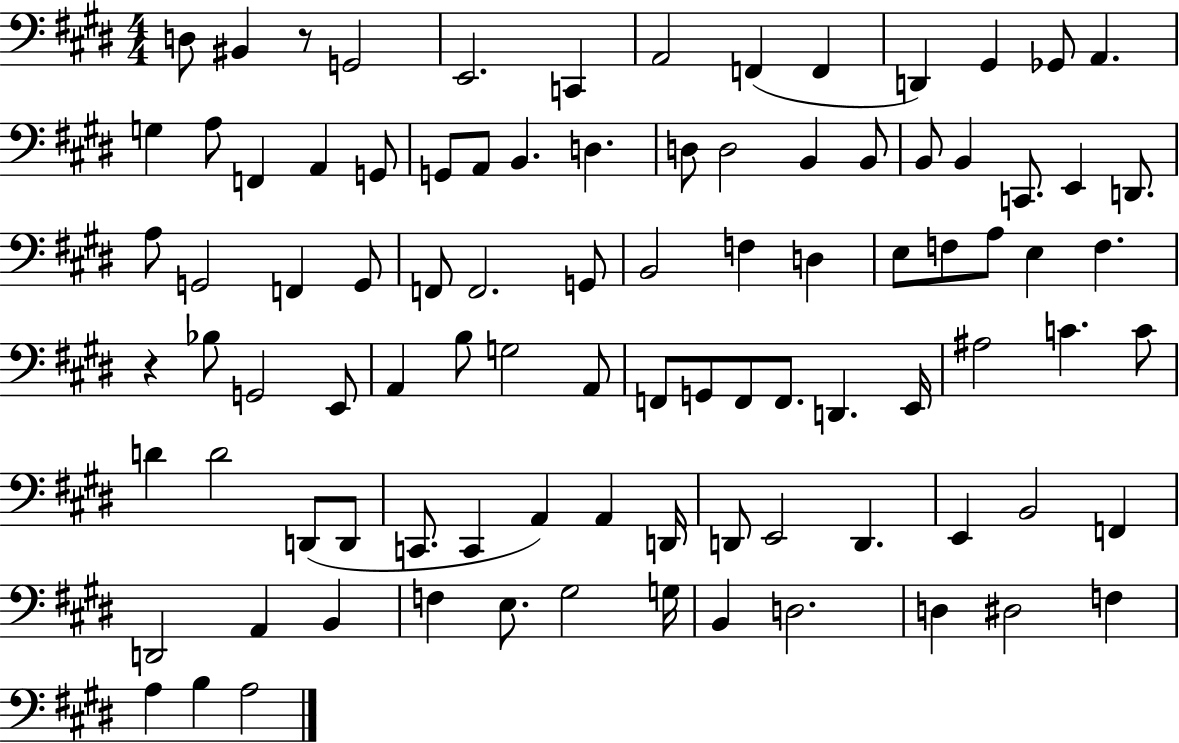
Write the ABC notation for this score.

X:1
T:
M:4/4
L:1/8
K:E clef=bass
=D, ^B,,2 z =G,,4 | E,,6 =C,,2 | A,,4 (=F,,2 =F,,2 | =D,,2) G,,2 _G,, A,,3 |
=G,2 A, =F,,2 A,,2 =G,, | =G,, A,, B,,3 =D,3 | =D, =D,4 B,,2 B,, | B,, B,,2 =C,,3/2 E,,2 =D,,3/2 |
A, =G,,4 =F,,2 =G,, | =F,, =F,,6 =G,, | B,,4 =F,2 =D,2 | E, =F, A, E,2 =F,3 |
z2 _B, =G,,4 E,, | A,,2 B, =G,4 A,, | =F,, =G,, =F,, =F,,3/2 =D,,3 E,,/2 | ^A,4 =C3 =C |
=D2 =D4 (=D,, =D,, | =C,,3/2 =C,,2 A,,2) A,,2 =D,,/2 | =D,, E,,4 =D,,3 | E,,2 B,,4 =F,,2 |
=D,,4 A,,2 B,,2 | =F,2 E,3/2 G,4 =G,/2 | B,,2 =D,6 | =D,2 ^D,4 =F,2 |
A,2 B,2 A,4 |]